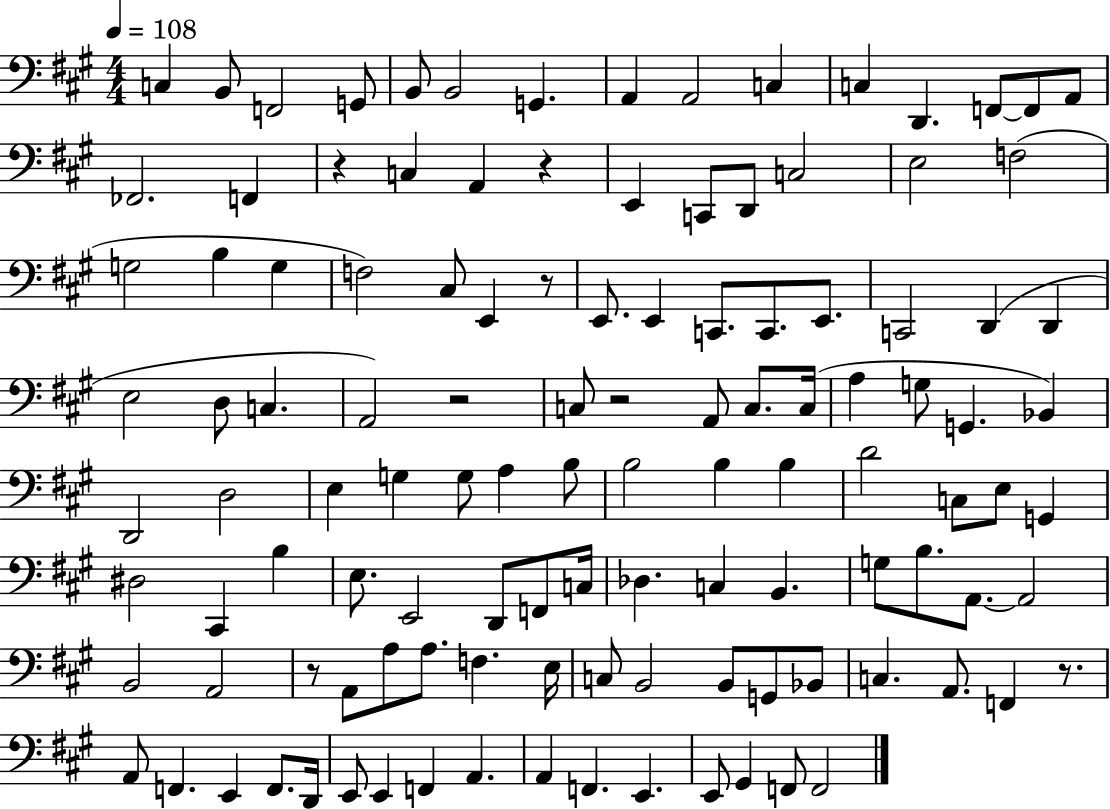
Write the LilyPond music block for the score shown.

{
  \clef bass
  \numericTimeSignature
  \time 4/4
  \key a \major
  \tempo 4 = 108
  c4 b,8 f,2 g,8 | b,8 b,2 g,4. | a,4 a,2 c4 | c4 d,4. f,8~ f,8 a,8 | \break fes,2. f,4 | r4 c4 a,4 r4 | e,4 c,8 d,8 c2 | e2 f2( | \break g2 b4 g4 | f2) cis8 e,4 r8 | e,8. e,4 c,8. c,8. e,8. | c,2 d,4( d,4 | \break e2 d8 c4. | a,2) r2 | c8 r2 a,8 c8. c16( | a4 g8 g,4. bes,4) | \break d,2 d2 | e4 g4 g8 a4 b8 | b2 b4 b4 | d'2 c8 e8 g,4 | \break dis2 cis,4 b4 | e8. e,2 d,8 f,8 c16 | des4. c4 b,4. | g8 b8. a,8.~ a,2 | \break b,2 a,2 | r8 a,8 a8 a8. f4. e16 | c8 b,2 b,8 g,8 bes,8 | c4. a,8. f,4 r8. | \break a,8 f,4. e,4 f,8. d,16 | e,8 e,4 f,4 a,4. | a,4 f,4. e,4. | e,8 gis,4 f,8 f,2 | \break \bar "|."
}